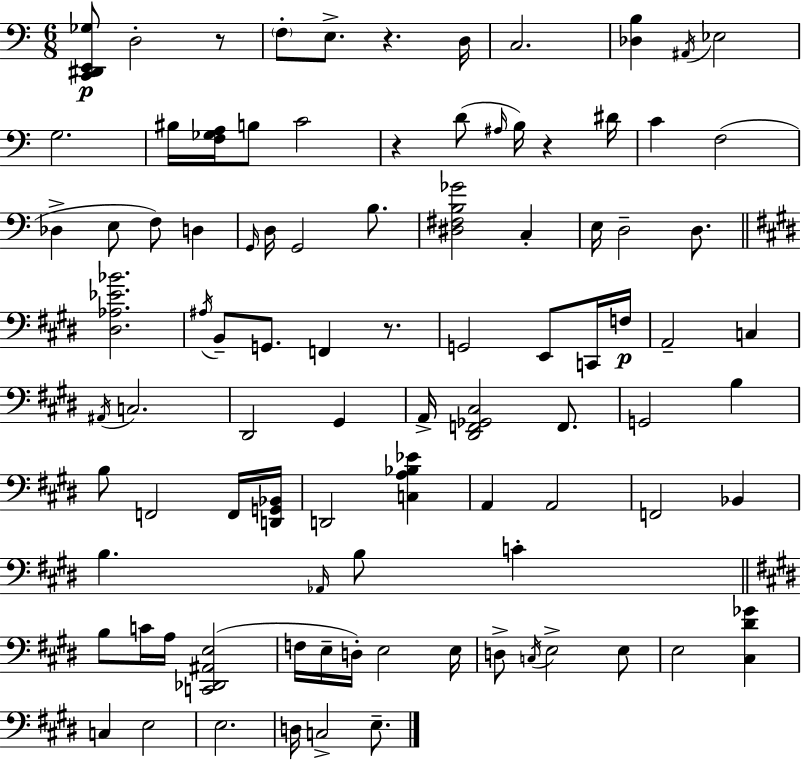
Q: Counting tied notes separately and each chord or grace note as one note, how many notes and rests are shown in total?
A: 93